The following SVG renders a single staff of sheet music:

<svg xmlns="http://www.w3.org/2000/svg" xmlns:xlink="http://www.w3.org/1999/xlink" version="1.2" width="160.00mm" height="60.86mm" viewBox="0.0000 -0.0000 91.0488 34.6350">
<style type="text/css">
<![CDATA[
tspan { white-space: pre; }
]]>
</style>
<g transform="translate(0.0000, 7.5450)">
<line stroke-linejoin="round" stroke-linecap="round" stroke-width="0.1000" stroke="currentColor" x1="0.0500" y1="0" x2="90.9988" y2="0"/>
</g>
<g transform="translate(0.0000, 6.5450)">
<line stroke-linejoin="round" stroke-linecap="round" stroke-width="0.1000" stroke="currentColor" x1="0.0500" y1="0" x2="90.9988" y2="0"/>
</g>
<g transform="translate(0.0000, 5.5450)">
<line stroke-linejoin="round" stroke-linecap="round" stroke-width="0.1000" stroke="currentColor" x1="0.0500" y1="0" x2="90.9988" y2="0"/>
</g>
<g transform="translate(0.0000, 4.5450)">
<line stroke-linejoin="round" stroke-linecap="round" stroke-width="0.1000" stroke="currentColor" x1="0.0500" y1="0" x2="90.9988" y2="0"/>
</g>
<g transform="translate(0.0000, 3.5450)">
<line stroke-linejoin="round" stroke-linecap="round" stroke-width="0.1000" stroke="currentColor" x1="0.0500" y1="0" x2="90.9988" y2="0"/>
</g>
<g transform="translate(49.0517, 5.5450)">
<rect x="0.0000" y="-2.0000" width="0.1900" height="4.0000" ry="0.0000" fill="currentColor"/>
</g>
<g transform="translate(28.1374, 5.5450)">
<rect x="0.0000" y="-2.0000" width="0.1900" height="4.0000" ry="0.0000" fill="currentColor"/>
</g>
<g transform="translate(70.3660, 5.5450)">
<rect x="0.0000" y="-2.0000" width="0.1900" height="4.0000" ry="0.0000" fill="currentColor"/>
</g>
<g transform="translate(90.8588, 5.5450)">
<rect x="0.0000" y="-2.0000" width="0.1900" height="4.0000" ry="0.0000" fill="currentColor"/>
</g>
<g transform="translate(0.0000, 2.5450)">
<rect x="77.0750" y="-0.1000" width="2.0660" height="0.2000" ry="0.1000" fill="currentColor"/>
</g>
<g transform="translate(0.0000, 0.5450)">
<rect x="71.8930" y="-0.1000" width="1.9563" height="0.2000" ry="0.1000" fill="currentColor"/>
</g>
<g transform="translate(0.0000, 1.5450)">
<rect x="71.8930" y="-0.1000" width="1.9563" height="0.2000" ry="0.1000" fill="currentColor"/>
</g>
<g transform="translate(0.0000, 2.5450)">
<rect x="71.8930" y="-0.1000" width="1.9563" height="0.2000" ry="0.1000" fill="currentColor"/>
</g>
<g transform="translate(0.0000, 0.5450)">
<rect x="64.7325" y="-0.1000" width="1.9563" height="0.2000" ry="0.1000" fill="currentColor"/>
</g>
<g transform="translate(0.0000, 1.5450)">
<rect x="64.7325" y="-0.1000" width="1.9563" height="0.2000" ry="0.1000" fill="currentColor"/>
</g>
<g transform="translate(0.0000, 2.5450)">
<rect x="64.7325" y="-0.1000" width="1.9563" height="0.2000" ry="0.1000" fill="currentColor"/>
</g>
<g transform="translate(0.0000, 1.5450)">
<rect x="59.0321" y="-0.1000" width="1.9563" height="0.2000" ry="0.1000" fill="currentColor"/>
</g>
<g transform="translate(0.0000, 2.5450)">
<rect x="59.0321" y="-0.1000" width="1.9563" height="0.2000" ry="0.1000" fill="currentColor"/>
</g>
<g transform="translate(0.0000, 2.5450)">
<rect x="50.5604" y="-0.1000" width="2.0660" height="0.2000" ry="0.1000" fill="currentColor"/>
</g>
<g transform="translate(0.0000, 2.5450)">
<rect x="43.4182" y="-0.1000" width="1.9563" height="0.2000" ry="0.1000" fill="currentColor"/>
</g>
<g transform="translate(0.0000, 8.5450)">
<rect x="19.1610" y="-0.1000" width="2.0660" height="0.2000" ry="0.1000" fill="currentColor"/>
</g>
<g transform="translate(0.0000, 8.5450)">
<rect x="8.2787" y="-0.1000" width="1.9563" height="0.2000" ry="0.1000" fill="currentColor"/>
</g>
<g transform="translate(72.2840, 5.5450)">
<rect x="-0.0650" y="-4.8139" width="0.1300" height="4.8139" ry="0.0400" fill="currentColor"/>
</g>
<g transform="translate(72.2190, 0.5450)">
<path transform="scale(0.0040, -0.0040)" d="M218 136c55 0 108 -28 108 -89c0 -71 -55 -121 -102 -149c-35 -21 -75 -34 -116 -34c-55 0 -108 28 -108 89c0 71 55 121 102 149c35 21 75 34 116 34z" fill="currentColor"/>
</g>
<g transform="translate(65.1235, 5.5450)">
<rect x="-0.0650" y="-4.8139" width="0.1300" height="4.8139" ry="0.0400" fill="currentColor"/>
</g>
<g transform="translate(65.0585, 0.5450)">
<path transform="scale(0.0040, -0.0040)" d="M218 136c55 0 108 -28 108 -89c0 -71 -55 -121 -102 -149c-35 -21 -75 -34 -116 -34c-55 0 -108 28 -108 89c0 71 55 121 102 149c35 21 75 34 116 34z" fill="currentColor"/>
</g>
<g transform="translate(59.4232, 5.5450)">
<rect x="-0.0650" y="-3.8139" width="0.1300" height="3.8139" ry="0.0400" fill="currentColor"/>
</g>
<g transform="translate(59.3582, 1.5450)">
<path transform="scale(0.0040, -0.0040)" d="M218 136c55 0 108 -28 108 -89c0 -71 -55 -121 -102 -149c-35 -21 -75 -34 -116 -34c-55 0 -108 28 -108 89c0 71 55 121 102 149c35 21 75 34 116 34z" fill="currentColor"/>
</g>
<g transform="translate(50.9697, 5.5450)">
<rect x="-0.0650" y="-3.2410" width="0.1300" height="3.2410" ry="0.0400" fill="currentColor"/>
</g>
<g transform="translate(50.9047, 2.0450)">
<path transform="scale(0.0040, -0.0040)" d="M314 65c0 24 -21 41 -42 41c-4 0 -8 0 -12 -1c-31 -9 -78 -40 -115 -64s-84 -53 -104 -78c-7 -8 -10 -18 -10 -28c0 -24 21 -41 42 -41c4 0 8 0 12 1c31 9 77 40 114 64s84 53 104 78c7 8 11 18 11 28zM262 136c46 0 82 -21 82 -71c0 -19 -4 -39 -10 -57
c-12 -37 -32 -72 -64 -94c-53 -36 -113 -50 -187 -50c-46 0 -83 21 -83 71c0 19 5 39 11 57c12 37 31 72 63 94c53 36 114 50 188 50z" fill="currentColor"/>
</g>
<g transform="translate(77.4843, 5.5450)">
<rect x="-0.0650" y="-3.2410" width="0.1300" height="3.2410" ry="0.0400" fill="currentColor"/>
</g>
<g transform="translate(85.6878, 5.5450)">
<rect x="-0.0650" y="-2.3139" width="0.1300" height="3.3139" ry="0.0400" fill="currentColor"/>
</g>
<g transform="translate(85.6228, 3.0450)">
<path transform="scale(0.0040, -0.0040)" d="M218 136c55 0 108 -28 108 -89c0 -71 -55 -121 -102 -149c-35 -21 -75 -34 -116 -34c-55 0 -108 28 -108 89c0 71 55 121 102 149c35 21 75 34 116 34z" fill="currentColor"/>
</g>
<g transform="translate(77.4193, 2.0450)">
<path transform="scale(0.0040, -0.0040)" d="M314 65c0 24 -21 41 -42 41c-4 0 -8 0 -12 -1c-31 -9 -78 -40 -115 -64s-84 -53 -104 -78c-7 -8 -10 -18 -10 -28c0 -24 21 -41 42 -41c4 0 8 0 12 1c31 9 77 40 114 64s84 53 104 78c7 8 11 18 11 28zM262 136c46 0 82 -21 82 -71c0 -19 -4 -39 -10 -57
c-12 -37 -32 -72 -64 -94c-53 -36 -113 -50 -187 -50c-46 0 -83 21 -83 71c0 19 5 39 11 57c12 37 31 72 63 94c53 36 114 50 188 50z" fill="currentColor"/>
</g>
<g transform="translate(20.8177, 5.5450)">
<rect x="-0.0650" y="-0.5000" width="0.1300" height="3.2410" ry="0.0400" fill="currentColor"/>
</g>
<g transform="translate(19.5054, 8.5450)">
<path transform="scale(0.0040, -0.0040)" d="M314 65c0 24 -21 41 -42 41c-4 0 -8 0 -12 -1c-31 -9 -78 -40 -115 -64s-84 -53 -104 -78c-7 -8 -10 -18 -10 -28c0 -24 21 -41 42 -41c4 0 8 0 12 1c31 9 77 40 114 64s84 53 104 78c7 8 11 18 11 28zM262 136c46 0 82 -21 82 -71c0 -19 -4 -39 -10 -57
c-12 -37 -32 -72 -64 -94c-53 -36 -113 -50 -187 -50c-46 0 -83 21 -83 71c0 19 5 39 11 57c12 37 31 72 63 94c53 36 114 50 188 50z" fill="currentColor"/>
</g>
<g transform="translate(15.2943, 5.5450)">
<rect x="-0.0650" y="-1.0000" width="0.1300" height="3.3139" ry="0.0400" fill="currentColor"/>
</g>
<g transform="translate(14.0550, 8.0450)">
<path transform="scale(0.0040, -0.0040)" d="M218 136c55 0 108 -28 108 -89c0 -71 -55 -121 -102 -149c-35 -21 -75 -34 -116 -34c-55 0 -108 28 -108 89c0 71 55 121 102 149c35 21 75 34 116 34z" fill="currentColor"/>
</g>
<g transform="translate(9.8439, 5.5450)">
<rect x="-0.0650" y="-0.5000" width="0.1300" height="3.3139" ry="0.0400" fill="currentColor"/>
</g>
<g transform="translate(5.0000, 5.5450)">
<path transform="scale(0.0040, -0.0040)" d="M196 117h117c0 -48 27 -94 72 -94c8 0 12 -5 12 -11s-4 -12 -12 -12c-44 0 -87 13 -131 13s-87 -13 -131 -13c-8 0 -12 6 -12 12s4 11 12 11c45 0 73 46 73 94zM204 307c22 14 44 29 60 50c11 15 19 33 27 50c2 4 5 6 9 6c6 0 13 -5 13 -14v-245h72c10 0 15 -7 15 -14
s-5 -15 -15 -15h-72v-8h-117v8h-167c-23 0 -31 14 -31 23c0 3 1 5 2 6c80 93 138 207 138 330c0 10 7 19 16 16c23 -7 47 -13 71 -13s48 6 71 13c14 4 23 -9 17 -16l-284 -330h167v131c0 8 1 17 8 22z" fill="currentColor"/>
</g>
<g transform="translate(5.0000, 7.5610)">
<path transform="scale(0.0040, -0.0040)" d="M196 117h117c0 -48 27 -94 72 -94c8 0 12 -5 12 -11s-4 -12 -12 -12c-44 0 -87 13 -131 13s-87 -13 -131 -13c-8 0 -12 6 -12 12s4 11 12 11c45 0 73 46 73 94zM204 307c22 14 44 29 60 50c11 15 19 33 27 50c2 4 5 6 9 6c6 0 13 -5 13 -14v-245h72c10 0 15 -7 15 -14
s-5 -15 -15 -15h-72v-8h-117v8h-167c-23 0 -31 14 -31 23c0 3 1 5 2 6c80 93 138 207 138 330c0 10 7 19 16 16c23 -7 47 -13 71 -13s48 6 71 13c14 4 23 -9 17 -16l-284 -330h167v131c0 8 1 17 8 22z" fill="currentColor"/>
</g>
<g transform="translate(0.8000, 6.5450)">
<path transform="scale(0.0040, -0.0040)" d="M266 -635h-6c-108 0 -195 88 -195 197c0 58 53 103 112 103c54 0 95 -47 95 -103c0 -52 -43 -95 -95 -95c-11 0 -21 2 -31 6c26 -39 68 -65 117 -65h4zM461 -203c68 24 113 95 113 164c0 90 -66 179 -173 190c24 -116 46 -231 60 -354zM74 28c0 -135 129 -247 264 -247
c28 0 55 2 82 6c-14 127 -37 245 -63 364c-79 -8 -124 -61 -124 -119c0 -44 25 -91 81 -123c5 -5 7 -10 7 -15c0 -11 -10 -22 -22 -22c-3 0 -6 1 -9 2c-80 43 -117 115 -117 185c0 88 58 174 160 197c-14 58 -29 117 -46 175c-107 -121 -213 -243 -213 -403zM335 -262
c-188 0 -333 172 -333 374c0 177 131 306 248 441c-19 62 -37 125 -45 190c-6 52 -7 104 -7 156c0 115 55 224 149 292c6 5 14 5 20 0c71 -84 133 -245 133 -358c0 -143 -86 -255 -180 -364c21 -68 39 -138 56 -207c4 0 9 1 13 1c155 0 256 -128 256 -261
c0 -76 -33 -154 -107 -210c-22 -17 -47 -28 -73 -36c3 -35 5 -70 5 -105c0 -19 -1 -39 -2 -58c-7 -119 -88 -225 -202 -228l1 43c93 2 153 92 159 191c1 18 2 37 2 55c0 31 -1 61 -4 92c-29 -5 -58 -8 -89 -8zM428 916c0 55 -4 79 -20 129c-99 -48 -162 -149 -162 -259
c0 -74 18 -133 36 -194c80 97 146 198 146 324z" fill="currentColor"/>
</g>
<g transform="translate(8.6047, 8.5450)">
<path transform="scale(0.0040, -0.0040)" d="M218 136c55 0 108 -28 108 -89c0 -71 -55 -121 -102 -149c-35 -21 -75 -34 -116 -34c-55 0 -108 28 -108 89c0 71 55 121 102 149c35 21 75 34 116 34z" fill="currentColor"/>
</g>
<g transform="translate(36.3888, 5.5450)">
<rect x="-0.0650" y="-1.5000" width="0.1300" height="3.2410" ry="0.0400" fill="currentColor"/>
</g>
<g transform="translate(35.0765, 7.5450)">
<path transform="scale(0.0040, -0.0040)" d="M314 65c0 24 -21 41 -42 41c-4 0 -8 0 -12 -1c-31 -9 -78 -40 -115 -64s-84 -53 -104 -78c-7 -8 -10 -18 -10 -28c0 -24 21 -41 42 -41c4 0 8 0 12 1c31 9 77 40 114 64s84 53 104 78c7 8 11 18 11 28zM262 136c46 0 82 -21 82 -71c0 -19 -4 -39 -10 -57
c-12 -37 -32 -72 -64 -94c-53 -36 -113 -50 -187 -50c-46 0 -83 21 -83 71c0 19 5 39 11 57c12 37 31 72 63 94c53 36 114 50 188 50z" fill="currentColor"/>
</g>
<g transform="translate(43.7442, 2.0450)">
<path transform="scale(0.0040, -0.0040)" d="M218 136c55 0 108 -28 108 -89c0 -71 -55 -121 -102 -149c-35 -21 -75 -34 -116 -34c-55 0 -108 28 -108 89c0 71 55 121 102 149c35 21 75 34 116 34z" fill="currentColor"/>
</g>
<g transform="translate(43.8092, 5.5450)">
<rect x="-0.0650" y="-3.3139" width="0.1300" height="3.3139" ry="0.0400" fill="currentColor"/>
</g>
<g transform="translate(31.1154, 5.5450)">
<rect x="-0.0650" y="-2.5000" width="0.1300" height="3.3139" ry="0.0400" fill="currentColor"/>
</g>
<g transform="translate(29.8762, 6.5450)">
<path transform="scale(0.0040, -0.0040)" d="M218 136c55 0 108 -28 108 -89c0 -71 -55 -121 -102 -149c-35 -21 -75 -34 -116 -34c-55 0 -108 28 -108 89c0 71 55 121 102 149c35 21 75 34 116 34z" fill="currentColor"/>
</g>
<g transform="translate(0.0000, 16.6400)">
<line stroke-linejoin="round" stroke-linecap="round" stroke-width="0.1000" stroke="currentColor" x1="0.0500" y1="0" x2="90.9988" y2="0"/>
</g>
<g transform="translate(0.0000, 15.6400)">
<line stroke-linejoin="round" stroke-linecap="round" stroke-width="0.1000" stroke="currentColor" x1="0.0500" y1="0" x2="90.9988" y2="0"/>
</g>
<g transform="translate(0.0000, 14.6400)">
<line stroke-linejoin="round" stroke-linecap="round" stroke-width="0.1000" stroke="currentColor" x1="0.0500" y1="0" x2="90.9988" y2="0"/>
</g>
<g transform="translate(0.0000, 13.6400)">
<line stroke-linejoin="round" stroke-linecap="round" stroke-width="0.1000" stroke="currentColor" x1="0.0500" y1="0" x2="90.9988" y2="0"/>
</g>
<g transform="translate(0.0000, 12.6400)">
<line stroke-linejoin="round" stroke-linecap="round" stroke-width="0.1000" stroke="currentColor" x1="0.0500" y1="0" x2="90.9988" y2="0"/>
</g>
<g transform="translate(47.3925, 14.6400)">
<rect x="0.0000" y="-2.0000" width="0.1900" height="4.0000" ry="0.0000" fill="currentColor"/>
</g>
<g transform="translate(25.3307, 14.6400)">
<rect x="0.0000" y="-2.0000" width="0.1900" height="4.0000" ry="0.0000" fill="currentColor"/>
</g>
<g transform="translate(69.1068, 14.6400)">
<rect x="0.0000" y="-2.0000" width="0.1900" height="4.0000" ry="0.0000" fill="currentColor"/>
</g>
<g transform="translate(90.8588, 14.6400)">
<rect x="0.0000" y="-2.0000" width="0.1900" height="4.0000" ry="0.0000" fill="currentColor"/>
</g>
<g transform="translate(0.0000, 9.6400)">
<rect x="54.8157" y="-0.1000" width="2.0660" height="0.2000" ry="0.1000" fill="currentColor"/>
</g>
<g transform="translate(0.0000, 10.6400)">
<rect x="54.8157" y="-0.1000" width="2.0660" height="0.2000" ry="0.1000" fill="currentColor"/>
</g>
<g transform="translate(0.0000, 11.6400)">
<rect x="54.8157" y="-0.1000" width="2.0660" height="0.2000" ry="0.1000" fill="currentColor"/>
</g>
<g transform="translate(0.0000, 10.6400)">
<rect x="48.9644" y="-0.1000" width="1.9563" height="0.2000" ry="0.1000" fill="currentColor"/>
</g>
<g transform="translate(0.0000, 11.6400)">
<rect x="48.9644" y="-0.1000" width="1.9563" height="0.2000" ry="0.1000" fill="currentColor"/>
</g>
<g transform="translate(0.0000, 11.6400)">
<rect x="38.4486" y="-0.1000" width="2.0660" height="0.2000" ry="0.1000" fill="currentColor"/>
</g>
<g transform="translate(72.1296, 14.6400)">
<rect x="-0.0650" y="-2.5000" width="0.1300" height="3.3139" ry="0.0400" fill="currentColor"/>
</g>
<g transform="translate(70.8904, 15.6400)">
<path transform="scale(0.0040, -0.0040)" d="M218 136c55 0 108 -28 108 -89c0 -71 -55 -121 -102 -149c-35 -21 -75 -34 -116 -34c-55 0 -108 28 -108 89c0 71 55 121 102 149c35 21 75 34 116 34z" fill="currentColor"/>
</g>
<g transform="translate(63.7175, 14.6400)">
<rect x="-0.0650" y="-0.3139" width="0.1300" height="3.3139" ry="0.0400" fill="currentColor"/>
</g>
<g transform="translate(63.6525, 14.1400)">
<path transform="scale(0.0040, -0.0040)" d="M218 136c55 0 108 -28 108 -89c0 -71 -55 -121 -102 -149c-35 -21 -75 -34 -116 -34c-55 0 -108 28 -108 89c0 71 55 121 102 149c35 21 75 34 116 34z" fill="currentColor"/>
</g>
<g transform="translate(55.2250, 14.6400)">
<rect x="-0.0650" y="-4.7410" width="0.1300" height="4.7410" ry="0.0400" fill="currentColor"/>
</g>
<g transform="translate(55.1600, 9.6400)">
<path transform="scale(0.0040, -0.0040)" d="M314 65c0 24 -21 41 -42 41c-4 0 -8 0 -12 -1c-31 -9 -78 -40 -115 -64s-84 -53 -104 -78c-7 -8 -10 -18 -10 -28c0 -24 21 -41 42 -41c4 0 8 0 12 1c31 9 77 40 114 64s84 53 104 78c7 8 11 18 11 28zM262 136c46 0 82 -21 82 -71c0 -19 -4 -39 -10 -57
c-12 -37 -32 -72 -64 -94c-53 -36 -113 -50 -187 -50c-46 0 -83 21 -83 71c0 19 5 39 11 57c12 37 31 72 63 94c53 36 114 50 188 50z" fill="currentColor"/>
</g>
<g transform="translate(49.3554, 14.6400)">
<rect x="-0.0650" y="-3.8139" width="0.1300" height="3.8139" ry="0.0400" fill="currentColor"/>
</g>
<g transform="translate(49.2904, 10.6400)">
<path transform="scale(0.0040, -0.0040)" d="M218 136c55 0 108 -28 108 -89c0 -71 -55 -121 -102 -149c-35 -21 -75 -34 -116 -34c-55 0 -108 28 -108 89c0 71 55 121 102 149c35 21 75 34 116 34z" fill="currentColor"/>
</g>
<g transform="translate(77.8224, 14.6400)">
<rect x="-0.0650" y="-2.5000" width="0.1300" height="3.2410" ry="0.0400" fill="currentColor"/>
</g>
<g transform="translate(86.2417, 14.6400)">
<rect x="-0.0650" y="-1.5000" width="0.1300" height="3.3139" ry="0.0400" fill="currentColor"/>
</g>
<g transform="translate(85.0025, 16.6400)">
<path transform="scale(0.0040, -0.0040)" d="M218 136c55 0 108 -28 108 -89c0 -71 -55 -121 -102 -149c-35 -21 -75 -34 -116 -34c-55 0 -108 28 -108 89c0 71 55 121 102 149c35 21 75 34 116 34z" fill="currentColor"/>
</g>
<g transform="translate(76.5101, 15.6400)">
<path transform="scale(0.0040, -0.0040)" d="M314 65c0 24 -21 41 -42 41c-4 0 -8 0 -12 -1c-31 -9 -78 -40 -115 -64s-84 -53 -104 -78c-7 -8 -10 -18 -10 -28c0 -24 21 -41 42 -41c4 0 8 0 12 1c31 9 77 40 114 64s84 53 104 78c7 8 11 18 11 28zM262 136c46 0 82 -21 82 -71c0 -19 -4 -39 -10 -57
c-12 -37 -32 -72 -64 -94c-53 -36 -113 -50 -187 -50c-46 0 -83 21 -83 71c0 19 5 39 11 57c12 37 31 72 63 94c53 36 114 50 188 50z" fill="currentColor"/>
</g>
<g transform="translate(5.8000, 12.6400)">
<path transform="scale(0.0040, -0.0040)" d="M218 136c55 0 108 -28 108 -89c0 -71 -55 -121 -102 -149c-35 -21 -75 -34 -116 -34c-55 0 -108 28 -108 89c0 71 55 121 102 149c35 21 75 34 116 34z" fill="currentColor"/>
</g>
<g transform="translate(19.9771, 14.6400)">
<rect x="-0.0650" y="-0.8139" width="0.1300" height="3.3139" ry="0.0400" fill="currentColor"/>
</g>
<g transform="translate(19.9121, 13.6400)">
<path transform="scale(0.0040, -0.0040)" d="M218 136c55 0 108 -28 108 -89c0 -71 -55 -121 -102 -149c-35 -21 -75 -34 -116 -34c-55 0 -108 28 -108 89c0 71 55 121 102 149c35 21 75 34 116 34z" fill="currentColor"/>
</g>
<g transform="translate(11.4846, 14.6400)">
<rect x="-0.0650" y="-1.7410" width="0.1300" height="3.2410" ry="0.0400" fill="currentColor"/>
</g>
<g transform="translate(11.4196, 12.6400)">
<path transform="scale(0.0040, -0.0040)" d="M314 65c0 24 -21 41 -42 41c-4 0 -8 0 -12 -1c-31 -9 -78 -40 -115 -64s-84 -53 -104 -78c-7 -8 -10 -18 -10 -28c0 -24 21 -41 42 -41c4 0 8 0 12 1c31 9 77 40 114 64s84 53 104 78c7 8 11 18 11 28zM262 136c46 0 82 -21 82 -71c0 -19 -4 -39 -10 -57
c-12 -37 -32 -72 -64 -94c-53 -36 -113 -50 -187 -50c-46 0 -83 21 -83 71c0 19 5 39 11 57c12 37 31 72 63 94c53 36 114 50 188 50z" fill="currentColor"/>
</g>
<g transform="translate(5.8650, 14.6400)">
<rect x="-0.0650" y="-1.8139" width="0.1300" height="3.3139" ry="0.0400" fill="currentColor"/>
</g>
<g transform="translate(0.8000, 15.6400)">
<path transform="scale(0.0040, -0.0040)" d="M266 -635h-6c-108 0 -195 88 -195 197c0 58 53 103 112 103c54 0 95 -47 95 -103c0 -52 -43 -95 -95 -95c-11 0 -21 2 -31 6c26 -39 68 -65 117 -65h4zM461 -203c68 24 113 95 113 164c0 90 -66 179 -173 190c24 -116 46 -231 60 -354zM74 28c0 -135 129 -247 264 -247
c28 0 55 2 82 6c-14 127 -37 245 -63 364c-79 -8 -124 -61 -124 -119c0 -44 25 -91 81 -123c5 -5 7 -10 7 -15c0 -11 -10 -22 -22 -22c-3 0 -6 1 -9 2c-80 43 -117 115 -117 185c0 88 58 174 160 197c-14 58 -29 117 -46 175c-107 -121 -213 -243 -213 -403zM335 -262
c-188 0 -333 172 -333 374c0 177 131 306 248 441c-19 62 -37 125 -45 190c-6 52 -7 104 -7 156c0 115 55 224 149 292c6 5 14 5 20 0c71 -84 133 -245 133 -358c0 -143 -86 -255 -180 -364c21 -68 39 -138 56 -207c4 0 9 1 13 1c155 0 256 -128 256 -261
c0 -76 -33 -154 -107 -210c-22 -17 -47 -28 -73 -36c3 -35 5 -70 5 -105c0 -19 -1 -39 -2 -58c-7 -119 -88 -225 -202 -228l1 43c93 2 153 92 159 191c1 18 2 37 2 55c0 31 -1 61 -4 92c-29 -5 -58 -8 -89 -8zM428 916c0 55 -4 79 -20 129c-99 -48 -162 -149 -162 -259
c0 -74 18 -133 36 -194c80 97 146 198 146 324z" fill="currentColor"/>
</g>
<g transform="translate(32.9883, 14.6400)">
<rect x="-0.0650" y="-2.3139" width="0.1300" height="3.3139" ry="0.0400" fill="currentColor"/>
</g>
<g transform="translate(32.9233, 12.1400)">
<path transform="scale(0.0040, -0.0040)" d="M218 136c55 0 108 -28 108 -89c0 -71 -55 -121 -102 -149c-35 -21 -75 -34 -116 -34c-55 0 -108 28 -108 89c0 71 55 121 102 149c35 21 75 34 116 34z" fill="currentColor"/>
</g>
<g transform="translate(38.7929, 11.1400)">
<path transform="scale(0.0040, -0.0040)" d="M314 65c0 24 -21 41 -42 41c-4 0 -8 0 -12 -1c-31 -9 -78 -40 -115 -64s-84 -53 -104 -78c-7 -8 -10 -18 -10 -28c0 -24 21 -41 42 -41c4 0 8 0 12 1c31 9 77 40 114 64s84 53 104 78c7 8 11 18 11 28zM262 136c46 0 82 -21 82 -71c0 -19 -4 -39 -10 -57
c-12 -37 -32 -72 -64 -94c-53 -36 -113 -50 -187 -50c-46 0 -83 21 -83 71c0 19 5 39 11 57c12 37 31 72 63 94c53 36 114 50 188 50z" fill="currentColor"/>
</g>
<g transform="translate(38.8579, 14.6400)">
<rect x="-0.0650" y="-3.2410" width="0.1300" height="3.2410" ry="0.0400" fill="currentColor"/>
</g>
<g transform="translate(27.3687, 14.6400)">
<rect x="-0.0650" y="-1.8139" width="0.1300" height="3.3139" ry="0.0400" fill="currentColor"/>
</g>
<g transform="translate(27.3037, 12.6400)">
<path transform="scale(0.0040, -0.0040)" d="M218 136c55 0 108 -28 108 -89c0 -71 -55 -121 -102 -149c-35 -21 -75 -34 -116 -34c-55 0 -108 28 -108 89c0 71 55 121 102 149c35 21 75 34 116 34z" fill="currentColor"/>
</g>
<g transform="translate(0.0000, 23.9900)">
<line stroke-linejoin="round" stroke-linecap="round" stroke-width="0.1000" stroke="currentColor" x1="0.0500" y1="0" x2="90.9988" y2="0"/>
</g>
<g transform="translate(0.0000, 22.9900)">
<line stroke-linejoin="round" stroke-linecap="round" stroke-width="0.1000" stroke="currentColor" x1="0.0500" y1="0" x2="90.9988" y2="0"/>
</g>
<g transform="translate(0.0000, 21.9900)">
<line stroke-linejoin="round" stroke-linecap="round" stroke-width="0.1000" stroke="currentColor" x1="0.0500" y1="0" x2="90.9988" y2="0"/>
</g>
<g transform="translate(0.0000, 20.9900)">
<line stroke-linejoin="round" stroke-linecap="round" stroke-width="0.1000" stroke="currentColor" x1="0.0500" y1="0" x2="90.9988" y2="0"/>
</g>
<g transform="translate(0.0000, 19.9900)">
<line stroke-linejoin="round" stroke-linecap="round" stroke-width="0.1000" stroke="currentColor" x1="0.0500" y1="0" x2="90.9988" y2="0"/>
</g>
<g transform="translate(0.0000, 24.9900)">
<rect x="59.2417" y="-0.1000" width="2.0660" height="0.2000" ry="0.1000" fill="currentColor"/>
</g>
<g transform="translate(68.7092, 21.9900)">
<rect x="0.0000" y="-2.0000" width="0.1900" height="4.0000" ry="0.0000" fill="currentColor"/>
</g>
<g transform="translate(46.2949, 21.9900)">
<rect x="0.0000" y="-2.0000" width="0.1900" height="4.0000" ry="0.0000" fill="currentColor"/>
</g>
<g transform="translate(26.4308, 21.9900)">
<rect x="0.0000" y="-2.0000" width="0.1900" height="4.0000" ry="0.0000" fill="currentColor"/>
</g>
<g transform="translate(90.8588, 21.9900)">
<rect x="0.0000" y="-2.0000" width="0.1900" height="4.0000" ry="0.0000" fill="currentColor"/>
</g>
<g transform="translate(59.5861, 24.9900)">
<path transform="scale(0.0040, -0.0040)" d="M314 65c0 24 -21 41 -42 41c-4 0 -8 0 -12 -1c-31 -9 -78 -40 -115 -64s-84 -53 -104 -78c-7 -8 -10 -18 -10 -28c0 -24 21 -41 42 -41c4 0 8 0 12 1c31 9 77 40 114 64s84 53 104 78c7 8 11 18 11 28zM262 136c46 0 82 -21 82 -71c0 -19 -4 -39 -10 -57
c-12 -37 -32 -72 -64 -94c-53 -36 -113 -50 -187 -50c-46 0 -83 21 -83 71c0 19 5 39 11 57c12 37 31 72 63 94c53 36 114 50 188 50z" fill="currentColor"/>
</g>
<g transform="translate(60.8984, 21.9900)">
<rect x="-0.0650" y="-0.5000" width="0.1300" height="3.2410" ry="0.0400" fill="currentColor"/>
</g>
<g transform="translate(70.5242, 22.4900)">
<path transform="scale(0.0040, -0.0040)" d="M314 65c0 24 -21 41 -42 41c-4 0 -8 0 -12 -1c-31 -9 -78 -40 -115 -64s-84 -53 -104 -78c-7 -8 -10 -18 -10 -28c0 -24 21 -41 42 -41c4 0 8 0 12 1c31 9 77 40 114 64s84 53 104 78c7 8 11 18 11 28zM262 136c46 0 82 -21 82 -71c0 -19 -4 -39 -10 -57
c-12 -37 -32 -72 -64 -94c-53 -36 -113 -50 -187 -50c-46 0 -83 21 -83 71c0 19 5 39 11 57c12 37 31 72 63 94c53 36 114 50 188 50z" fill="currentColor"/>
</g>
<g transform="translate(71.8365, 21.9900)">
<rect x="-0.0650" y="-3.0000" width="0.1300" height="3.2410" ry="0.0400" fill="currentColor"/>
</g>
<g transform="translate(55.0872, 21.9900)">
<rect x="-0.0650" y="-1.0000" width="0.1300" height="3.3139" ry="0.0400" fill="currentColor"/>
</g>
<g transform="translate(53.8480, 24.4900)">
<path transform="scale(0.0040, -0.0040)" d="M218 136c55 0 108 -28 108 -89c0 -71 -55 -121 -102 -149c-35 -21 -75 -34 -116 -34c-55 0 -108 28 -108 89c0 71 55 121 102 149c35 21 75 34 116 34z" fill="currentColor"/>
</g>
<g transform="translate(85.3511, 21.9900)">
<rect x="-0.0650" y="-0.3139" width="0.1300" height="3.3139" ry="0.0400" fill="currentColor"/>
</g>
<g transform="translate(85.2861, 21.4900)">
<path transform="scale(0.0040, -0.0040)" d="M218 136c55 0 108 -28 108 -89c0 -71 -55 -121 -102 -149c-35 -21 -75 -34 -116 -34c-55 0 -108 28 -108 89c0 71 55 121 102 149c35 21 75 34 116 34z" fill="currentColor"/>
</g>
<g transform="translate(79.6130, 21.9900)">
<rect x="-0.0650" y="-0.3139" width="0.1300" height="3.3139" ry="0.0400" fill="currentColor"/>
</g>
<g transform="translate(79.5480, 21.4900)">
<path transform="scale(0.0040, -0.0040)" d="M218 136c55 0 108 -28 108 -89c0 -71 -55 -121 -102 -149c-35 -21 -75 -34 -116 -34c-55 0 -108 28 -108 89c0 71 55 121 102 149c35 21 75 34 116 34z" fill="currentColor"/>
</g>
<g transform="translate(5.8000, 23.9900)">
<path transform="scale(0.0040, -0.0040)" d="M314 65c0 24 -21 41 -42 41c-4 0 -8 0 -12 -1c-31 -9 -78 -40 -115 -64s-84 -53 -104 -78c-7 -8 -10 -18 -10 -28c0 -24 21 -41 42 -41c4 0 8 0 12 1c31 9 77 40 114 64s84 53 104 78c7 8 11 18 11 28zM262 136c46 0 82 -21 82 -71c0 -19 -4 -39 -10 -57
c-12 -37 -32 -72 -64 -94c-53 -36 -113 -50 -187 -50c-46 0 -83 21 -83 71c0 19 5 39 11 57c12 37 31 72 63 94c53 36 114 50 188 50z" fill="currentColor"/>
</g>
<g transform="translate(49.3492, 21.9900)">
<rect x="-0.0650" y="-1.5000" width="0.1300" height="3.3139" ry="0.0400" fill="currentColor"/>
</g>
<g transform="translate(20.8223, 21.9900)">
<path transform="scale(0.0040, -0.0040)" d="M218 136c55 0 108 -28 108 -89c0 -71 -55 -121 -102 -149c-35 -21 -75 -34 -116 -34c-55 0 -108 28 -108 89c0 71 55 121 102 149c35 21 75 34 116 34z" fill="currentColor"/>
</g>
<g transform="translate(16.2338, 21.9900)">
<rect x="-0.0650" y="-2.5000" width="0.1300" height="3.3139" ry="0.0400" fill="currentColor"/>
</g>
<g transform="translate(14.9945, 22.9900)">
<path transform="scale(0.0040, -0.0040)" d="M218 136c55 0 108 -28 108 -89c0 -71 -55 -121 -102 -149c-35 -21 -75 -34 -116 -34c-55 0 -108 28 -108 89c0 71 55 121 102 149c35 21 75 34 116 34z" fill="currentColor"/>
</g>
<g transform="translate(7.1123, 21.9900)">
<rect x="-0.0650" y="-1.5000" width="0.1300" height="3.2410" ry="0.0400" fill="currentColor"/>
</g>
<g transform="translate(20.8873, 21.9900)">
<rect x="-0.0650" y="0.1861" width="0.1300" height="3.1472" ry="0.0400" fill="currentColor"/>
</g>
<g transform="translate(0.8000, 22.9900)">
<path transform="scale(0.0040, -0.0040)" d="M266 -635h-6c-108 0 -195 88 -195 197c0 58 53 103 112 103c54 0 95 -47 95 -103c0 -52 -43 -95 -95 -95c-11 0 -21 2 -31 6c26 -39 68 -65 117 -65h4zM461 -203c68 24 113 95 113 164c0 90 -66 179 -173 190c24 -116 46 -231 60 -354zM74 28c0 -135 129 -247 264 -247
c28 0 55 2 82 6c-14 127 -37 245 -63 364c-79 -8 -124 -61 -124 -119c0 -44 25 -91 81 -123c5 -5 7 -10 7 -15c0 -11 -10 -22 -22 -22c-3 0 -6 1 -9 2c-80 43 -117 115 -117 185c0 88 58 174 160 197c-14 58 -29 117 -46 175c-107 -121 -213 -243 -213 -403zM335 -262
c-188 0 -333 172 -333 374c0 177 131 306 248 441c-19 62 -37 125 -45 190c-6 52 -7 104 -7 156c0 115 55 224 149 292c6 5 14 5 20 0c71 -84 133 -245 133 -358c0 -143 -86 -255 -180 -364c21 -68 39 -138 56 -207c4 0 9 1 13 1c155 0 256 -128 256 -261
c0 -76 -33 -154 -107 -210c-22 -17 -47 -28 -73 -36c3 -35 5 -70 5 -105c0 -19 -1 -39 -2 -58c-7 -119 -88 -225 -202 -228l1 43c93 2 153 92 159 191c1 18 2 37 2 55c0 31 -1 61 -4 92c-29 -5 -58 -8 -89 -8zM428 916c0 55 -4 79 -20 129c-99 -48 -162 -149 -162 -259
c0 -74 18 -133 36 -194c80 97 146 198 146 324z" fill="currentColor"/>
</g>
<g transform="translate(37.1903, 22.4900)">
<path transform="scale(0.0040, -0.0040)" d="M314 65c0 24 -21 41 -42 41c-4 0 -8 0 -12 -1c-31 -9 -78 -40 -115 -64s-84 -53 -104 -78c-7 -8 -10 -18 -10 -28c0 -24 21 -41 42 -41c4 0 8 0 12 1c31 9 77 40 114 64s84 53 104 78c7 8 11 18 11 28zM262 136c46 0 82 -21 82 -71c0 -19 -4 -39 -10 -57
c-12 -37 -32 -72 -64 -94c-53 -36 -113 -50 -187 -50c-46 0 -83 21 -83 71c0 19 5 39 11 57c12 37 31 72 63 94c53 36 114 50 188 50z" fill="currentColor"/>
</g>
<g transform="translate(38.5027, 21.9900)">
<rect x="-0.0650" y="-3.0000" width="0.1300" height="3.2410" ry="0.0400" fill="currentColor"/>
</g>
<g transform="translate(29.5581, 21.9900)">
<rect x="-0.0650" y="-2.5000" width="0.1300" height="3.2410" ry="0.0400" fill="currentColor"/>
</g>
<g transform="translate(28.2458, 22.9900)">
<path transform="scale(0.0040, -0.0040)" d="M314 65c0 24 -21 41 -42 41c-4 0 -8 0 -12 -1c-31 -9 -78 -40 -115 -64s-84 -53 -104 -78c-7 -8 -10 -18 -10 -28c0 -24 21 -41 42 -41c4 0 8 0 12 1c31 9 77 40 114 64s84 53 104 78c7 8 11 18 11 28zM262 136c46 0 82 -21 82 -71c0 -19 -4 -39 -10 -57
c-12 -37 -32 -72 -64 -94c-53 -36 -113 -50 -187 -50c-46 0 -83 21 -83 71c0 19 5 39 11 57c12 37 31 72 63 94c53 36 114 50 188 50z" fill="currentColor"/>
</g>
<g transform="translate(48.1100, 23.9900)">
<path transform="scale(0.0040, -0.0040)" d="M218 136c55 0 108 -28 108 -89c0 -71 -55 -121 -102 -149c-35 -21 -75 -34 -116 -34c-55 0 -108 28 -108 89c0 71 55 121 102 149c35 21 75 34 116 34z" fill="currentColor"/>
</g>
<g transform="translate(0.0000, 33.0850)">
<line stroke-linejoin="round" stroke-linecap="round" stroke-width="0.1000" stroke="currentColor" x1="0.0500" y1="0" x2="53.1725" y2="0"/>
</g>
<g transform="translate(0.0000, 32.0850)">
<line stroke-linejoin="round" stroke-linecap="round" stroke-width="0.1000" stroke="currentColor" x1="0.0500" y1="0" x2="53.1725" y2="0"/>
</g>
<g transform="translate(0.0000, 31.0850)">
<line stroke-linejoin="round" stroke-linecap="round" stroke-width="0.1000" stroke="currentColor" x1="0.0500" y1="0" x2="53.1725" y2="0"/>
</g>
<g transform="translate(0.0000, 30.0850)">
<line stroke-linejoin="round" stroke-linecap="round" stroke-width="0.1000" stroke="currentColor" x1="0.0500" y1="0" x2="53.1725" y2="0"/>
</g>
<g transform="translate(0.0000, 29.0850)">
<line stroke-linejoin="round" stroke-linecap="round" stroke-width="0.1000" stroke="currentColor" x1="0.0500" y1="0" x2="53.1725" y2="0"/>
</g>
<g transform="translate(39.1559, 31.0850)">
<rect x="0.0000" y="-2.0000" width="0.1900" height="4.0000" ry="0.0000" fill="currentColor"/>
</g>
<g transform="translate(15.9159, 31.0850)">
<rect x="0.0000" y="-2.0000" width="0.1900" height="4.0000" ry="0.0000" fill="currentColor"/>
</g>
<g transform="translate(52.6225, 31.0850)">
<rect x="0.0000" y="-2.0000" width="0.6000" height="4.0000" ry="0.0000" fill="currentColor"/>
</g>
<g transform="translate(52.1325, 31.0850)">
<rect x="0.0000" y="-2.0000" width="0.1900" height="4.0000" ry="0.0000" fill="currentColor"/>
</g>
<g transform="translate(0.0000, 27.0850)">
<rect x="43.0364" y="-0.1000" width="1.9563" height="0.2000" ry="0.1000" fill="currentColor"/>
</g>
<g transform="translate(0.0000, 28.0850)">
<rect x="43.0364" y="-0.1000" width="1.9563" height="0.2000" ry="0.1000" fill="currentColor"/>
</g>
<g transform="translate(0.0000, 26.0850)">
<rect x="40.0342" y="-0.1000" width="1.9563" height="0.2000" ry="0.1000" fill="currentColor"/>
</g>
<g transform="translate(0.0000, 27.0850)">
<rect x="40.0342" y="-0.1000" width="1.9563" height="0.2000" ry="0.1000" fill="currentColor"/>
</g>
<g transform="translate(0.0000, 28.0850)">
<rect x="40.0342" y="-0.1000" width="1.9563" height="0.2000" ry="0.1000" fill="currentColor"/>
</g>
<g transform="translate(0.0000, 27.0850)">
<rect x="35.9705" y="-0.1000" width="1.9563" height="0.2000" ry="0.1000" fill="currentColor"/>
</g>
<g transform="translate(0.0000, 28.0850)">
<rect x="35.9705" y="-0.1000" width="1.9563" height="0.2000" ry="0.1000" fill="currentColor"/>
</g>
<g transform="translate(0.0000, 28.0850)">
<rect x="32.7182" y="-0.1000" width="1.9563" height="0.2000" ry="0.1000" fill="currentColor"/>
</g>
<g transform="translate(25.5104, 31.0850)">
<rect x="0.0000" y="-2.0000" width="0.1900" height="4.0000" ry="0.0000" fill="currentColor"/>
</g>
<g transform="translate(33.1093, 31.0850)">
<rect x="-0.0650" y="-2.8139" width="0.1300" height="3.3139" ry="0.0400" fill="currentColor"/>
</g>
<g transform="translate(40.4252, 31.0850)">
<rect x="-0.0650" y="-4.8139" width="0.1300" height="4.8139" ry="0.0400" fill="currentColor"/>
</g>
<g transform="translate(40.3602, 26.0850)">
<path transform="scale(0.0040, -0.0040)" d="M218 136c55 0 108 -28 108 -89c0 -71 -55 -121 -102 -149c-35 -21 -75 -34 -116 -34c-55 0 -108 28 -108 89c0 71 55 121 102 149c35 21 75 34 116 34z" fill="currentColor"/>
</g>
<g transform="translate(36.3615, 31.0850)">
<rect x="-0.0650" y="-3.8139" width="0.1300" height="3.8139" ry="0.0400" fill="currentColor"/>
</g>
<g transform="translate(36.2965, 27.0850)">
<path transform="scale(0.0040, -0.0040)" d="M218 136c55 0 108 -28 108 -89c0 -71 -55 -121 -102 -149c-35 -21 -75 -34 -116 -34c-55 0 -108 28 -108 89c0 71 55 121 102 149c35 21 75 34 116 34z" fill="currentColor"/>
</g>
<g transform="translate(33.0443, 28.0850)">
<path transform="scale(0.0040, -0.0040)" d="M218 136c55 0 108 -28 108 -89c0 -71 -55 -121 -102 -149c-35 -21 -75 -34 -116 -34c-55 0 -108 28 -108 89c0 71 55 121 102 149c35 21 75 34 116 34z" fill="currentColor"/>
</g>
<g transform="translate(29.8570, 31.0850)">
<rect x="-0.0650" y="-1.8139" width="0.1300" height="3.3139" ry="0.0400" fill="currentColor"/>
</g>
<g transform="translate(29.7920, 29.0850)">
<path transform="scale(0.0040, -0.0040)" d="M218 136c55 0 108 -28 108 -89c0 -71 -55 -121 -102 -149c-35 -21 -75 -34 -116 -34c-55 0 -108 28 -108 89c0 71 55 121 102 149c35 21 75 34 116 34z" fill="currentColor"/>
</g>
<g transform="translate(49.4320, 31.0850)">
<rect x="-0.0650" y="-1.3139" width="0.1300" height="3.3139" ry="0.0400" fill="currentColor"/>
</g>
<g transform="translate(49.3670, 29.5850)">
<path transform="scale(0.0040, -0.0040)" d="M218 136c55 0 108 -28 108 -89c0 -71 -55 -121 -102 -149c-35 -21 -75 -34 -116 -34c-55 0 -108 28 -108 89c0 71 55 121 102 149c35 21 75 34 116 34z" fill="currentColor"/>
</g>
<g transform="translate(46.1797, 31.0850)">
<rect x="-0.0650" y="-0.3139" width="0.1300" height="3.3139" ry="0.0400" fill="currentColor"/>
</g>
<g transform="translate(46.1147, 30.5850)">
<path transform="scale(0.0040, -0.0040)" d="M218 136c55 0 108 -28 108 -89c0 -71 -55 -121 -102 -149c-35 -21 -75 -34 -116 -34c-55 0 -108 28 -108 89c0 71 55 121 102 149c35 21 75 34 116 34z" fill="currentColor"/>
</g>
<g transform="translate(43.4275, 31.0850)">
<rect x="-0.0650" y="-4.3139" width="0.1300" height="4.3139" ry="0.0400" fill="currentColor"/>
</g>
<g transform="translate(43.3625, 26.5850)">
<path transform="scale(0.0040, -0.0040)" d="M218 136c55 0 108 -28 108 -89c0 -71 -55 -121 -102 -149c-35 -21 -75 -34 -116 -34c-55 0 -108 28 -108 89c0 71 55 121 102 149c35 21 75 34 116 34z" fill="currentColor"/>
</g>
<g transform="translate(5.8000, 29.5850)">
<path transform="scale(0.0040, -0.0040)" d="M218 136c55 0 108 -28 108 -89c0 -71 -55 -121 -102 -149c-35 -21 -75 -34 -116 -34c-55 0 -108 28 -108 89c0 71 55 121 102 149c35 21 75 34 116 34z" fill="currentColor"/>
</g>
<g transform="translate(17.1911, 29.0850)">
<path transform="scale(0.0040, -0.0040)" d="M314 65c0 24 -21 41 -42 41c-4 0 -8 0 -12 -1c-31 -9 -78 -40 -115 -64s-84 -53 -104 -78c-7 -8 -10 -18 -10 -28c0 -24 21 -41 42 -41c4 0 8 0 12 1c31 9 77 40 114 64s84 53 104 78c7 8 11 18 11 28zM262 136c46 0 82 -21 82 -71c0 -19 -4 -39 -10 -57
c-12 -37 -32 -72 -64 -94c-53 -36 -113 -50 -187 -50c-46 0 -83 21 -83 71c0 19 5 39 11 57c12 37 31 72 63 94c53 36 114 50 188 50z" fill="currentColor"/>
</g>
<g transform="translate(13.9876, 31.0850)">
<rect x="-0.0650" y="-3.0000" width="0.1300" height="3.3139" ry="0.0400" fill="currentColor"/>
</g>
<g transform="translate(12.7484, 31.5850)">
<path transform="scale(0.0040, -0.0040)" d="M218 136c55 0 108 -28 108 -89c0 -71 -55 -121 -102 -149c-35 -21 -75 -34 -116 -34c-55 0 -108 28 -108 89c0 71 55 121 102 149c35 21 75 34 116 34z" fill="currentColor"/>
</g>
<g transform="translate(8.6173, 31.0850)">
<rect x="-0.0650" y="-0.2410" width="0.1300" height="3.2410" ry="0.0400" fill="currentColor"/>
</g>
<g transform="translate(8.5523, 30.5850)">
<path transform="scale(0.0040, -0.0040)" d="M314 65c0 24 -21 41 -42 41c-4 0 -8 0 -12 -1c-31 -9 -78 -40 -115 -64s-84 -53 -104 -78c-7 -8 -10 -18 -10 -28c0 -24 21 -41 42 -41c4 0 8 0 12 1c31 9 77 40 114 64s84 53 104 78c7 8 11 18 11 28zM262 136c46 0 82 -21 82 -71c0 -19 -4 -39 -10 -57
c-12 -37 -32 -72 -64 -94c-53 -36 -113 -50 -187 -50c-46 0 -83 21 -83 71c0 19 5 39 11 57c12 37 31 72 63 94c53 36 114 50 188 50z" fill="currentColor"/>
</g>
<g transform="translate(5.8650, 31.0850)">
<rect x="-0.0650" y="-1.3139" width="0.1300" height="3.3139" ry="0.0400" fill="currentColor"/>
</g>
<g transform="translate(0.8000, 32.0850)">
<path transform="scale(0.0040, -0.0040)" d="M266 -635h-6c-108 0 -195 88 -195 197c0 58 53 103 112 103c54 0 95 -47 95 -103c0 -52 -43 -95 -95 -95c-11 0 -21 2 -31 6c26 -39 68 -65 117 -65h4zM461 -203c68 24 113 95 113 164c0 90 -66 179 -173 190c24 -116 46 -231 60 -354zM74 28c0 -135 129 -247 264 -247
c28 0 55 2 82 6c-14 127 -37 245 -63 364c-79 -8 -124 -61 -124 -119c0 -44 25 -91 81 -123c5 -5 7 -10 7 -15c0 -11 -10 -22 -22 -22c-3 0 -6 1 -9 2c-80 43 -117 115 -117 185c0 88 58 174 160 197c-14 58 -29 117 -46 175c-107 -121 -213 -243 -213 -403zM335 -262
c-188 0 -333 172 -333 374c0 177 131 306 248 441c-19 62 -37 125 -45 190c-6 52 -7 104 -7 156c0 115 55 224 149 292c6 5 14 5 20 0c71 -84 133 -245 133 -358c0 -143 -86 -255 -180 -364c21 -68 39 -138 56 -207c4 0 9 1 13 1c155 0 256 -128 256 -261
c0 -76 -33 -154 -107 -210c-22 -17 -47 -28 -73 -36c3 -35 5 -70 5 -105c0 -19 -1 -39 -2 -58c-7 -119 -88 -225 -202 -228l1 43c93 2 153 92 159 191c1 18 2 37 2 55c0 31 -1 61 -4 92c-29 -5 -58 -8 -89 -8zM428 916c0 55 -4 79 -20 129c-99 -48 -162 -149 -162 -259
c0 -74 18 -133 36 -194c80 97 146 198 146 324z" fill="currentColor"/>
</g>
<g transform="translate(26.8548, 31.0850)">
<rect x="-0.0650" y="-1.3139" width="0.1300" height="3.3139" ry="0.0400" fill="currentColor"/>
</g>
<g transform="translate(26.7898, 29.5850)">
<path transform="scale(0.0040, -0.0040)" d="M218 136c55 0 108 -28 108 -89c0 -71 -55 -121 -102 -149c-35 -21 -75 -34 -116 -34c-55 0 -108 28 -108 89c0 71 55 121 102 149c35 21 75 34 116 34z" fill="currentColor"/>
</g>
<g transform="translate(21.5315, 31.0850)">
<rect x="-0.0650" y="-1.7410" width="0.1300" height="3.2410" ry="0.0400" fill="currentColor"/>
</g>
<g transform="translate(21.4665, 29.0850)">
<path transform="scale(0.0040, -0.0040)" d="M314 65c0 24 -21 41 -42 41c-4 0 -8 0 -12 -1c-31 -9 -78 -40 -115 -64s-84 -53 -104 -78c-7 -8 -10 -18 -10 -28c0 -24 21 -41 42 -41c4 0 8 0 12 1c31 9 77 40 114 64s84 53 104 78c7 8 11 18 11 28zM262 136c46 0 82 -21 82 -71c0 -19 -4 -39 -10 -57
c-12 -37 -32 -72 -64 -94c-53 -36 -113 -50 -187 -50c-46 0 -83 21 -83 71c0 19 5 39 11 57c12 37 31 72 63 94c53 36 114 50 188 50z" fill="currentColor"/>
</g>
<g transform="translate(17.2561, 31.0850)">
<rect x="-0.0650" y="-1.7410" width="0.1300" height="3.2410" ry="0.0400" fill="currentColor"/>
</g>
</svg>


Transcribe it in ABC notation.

X:1
T:
M:4/4
L:1/8
K:C
C2 D2 C4 | G2 E4 b2 | b4 c'2 e'2 | e'2 b4 g2 |
f2 f4 d2 | f2 g2 b4 | c'2 e'4 c2 | G2 G4 E2 |
E4 G2 B2 | G4 A4 | E2 D2 C4 | A4 c2 c2 |
e2 c4 A2 | f4 f4 | e2 f2 a2 c'2 | e'2 d'2 c2 e2 |]